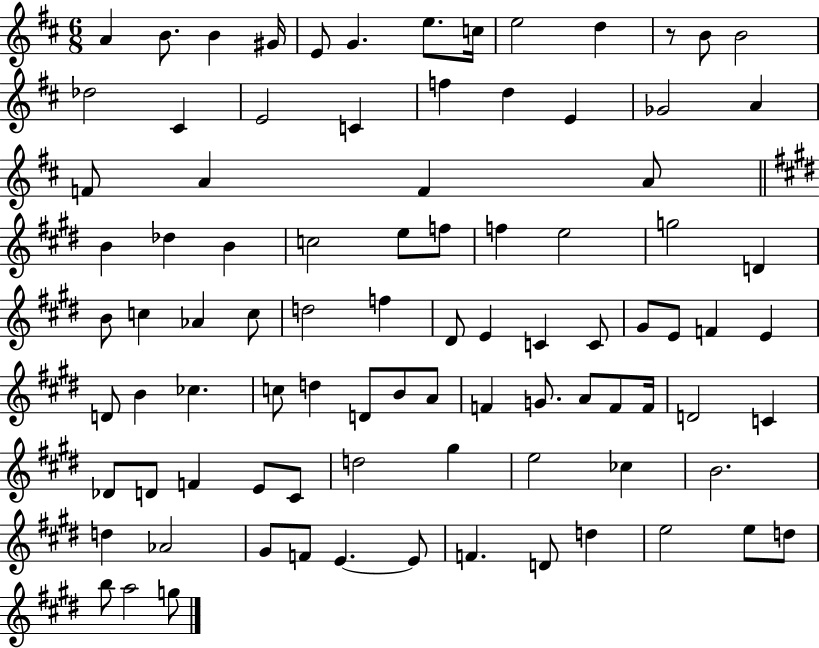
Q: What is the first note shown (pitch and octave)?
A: A4